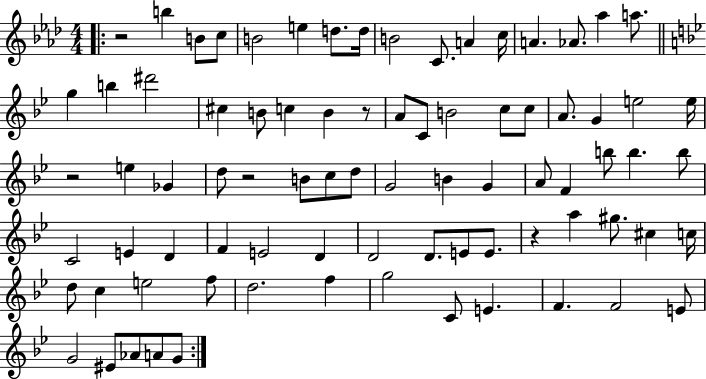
X:1
T:
M:4/4
L:1/8
K:Ab
|: z4 =b2 =B c | =B4 =e2 =d3/2 =d/2 | =B4 C3/2 =A2 c/2 | =A3 _A3/2 _a2 =a3/2 ||
K:Bb
g2 =b2 ^d'4 | ^c2 =B =c2 =B2 z | A C =B4 c c | A3/2 G2 =e4 =e/2 |
z4 =e2 _G2 | d z4 =B c d | G4 =B2 G2 | A F2 =b =b3 =b |
C4 =E2 D2 | F2 =E4 D2 | D4 D3/2 =E =E3/2 | z2 a2 ^g3/2 ^c2 =c/2 |
d c2 =e4 f | d6 f2 | g4 C =E3 | F3 F4 =E |
G4 ^E _A =A G :|